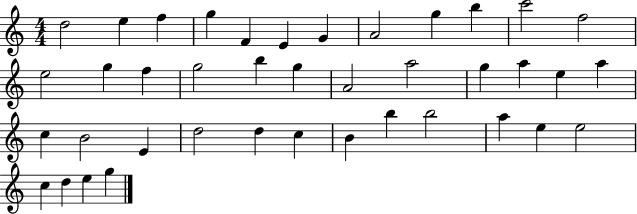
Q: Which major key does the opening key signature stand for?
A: C major